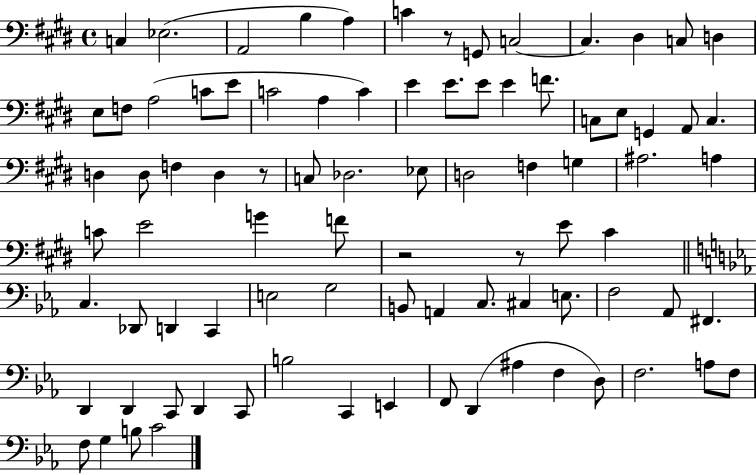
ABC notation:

X:1
T:
M:C
L:1/8
K:E clef=bass
=C,2 (_E,6 | A,,4 B,2 A,2) | =C2 z =G,, =C,4- | =C,3 D,2 =C, =D,2 |
E, =F, (A,4 =C E | =C4 A,2 =C2) | E2 E3/2 E E2 =F3/2 | =C, E, =G,,2 A,, =C,3 |
=D,2 =D, =F,2 =D,2 z | =C, _D,6 _E, | =D,4 =F,2 =G,2 | ^A,6 =A,2 |
=C E4 =G2 =F | z4 z E C2 ||
K:Cm clef=bass
C,3 _D,, =D,,2 C,,2 | =E,4 G,4 | =B,, =A,,2 C,3/2 ^C,2 =E,3/2 | F,4 A,, ^F,,3 |
D,,2 D,,2 C,, D,,2 C,, | =B,4 C,,2 =E,,2 | F,, (D,,2 ^A,2 F,2 D,) | F,6 =A, F, |
F, G,2 =B, C4 |]